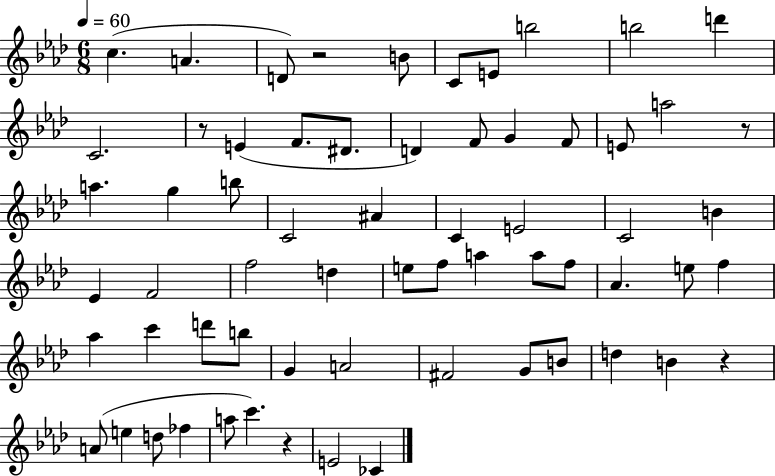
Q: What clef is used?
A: treble